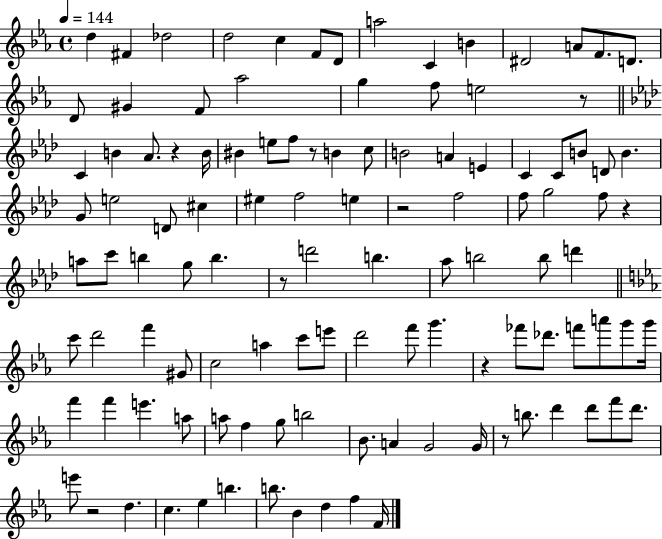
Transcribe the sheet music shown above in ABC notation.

X:1
T:
M:C
L:1/8
Q:1/4=144
K:Eb
d2 ^F2 _d4 | d4 c2 F D | =a4 C2 =B2 | ^D4 =A F3/2 =D3/2 |
D ^G2 F a4 | g2 f =e4 z ||
K:Fm
C2 =B2 A3/2 z2 =B/2 | ^B2 =e f z =B2 c | =B4 =A2 =E2 | C2 C =B =D =B3 |
G =e4 =D ^c2 | ^e2 f4 =e2 | z4 f4 | f g4 f z2 |
=a c' =b2 g =b3 | z =d'4 =b3 | a =b4 =b =d'2 ||
K:Eb
c' d'4 f'2 ^G | c4 =a2 c' =e' | d'4 f' g'3 | z2 _f' _d'3/2 =f' =a' g' g'/2 |
f'2 f'2 =e'3 =a | =a f2 g =b4 | B3/2 =A2 G4 G/2 | z =b3/2 d'2 d' f' d'3/2 |
=e' z4 d3 | c3 e2 =b3 | =b3/2 _B2 d2 f2 F/2 |]